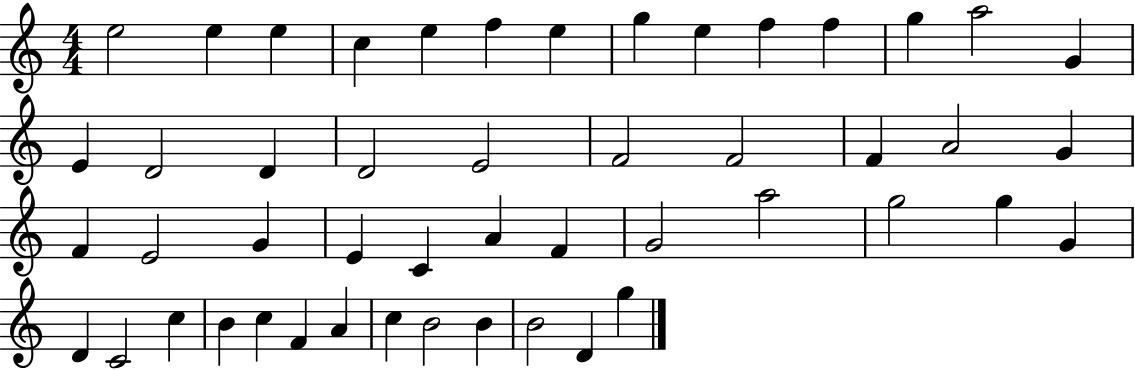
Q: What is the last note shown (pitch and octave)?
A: G5